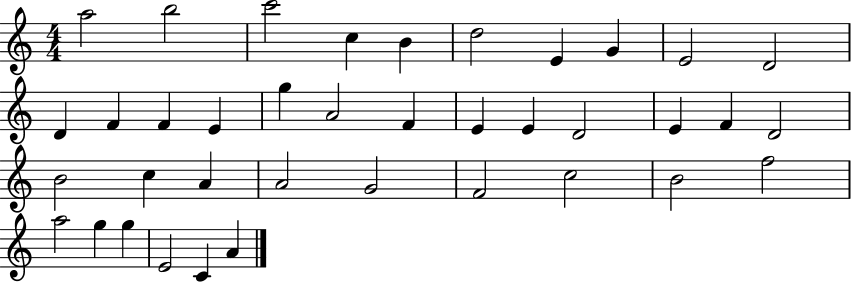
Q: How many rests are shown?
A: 0